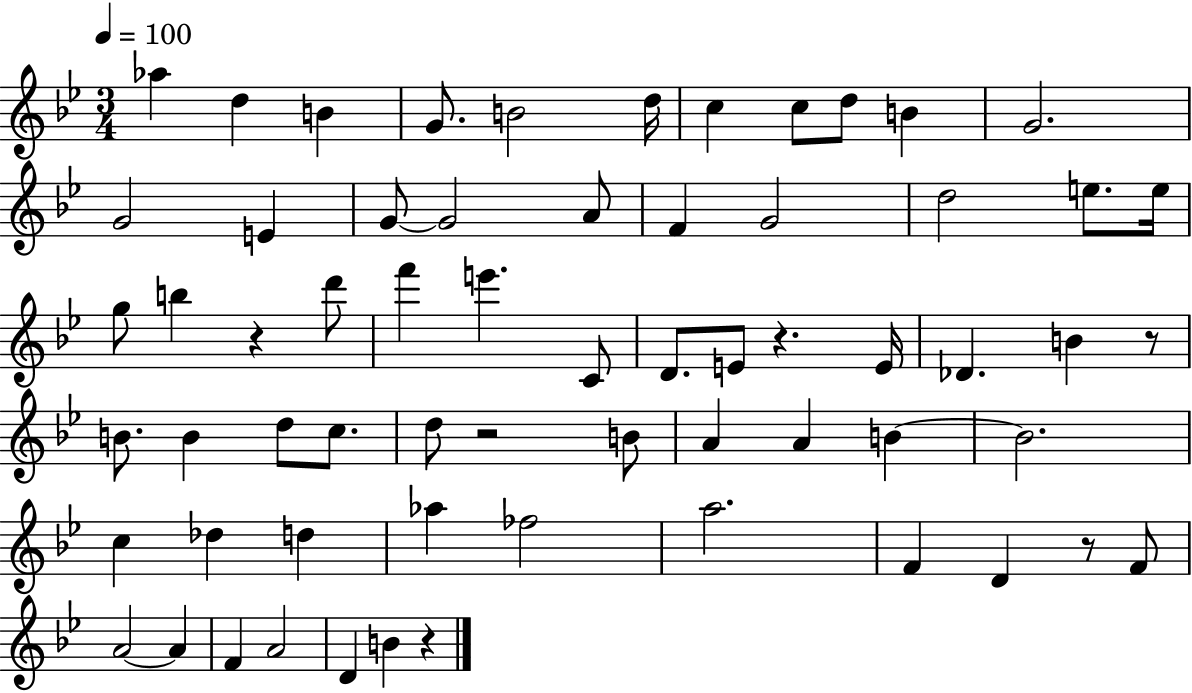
{
  \clef treble
  \numericTimeSignature
  \time 3/4
  \key bes \major
  \tempo 4 = 100
  aes''4 d''4 b'4 | g'8. b'2 d''16 | c''4 c''8 d''8 b'4 | g'2. | \break g'2 e'4 | g'8~ g'2 a'8 | f'4 g'2 | d''2 e''8. e''16 | \break g''8 b''4 r4 d'''8 | f'''4 e'''4. c'8 | d'8. e'8 r4. e'16 | des'4. b'4 r8 | \break b'8. b'4 d''8 c''8. | d''8 r2 b'8 | a'4 a'4 b'4~ | b'2. | \break c''4 des''4 d''4 | aes''4 fes''2 | a''2. | f'4 d'4 r8 f'8 | \break a'2~ a'4 | f'4 a'2 | d'4 b'4 r4 | \bar "|."
}